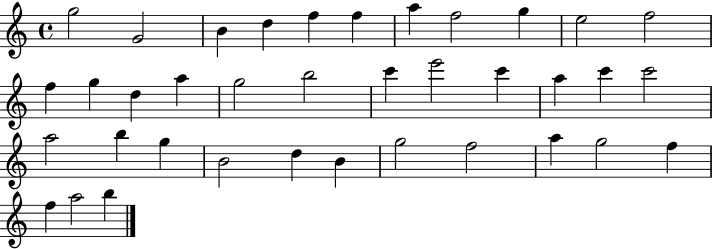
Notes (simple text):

G5/h G4/h B4/q D5/q F5/q F5/q A5/q F5/h G5/q E5/h F5/h F5/q G5/q D5/q A5/q G5/h B5/h C6/q E6/h C6/q A5/q C6/q C6/h A5/h B5/q G5/q B4/h D5/q B4/q G5/h F5/h A5/q G5/h F5/q F5/q A5/h B5/q